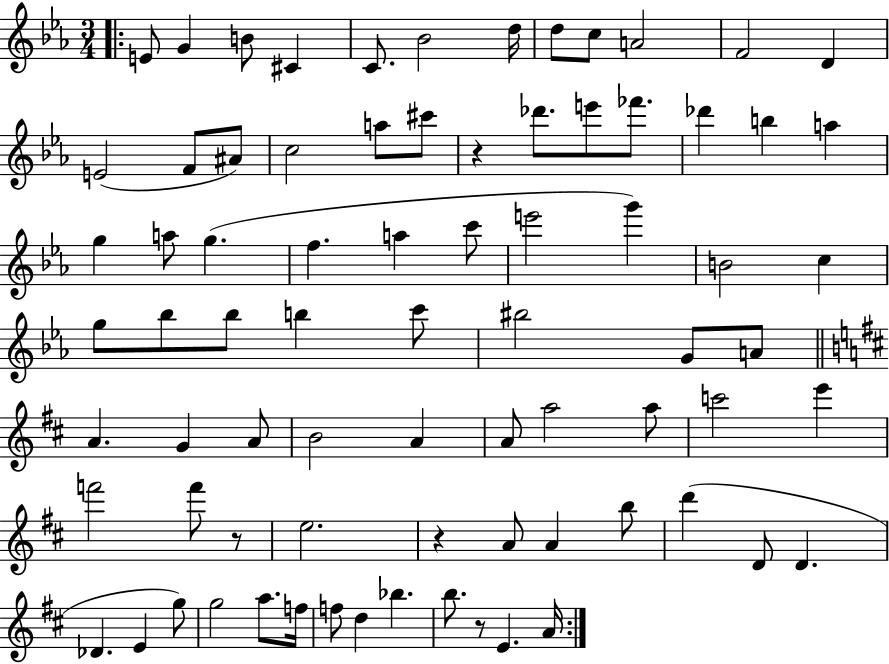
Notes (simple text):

E4/e G4/q B4/e C#4/q C4/e. Bb4/h D5/s D5/e C5/e A4/h F4/h D4/q E4/h F4/e A#4/e C5/h A5/e C#6/e R/q Db6/e. E6/e Fb6/e. Db6/q B5/q A5/q G5/q A5/e G5/q. F5/q. A5/q C6/e E6/h G6/q B4/h C5/q G5/e Bb5/e Bb5/e B5/q C6/e B#5/h G4/e A4/e A4/q. G4/q A4/e B4/h A4/q A4/e A5/h A5/e C6/h E6/q F6/h F6/e R/e E5/h. R/q A4/e A4/q B5/e D6/q D4/e D4/q. Db4/q. E4/q G5/e G5/h A5/e. F5/s F5/e D5/q Bb5/q. B5/e. R/e E4/q. A4/s